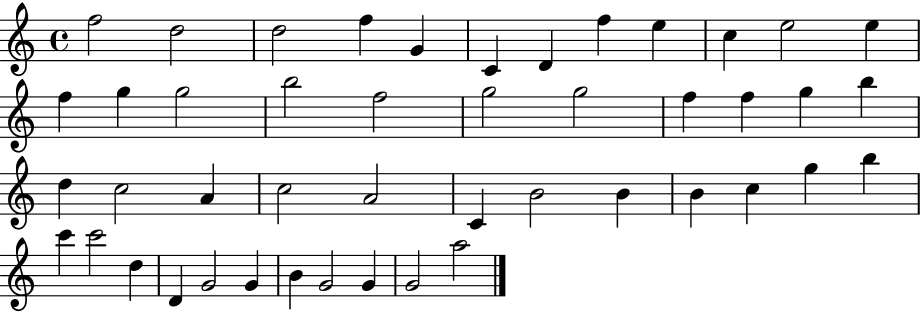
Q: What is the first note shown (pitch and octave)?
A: F5